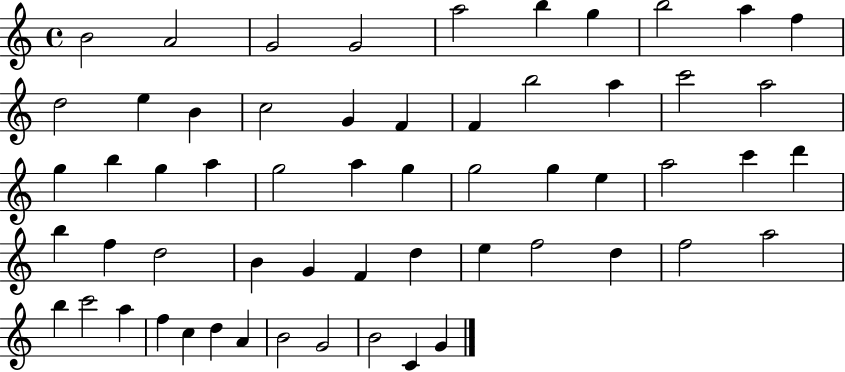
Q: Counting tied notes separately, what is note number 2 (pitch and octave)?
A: A4